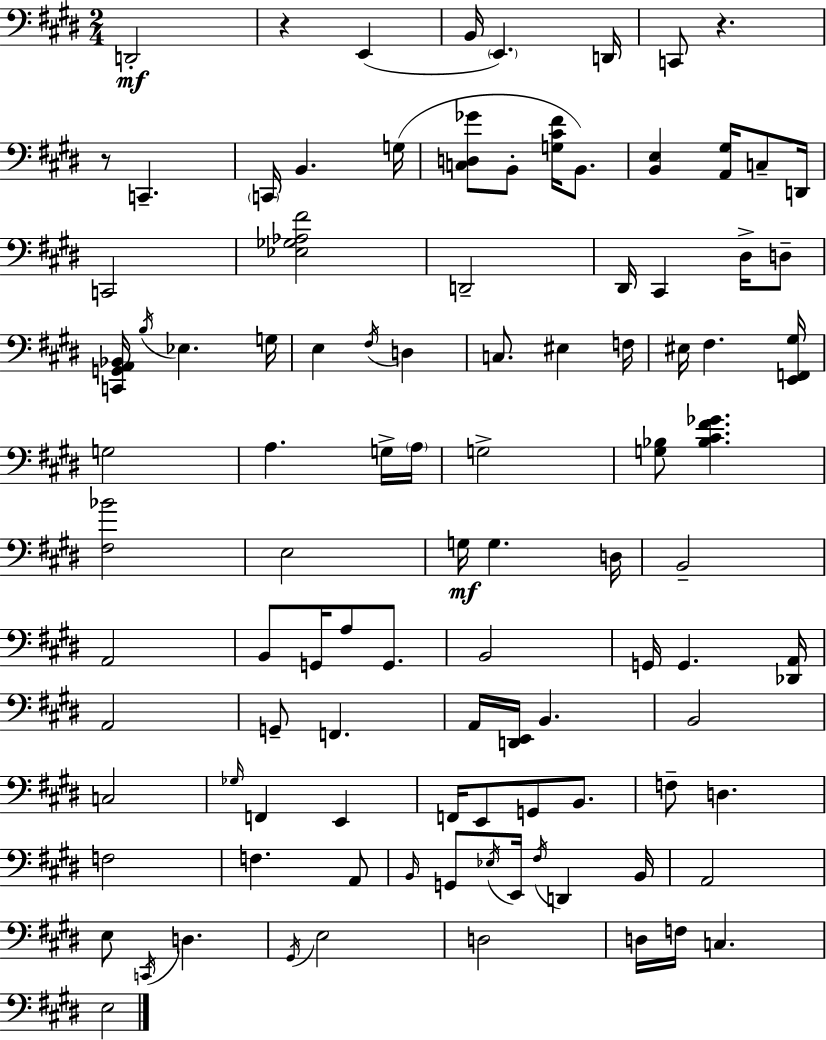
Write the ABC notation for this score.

X:1
T:
M:2/4
L:1/8
K:E clef=bass
!mf!.=D,,4 | z2 (E,,2 | B,,/2 E,,3) =D,,/2 | =C,, z3 |
z !tenuto!=C,,3 | =C,,/2 B,,3 (=G,/2 | [=C,=D,_G] .B,, [=G,^CF]/2 B,,3/2) | [B,,E,]2 [A,,G,]/2 !tenuto!=C, =D,,/2 |
=C,,4 | [_E,_G,_A,F]4 | !tenuto!=D,,4 | D,,/2 C,,2 !accent!D,/2 !tenuto!=D, |
[=C,,=G,,A,,_B,,]/2 {/=B,/2} _E,3 =G,/2 | E,2 {/F,/2} =D,2 | =C,3/2 ^E,2 =F,/2 | ^E,/2 F,3 [=E,,=F,,G,]/2 |
=G,4 | A,3 !accent!=G,/2 A,/2 | !accent!=G,4 | [=G,_B,] [_B,CF_G]3 |
[F,_B]4 | E,4 | !mf!=G,/2 =G,3 =D,/2 | !tenuto!B,,4 |
A,,4 | B,, =G,,/2 A, =G,,3/2 | B,,4 | =G,,/2 =G,,3 [_D,,A,,]/2 |
A,,4 | !tenuto!=G,, =F,,3 | A,,/2 [=D,,E,,]/2 B,,3 | B,,4 |
=C,4 | {_G,/2} =F,,2 E,,2 | =F,,/2 E,, =G,, B,,3/2 | !tenuto!=F, =D,3 |
=F,4 | =F,3 A,, | {B,,/2} =G,, {/_E,/2} =E,,/2 {/F,/2} =D,,2 B,,/2 | A,,4 |
E, {/=C,,/2} =D,3 | {/G,,/2} E,4 | =D,4 | =D,/2 =F,/2 =C,3 |
E,4 |]